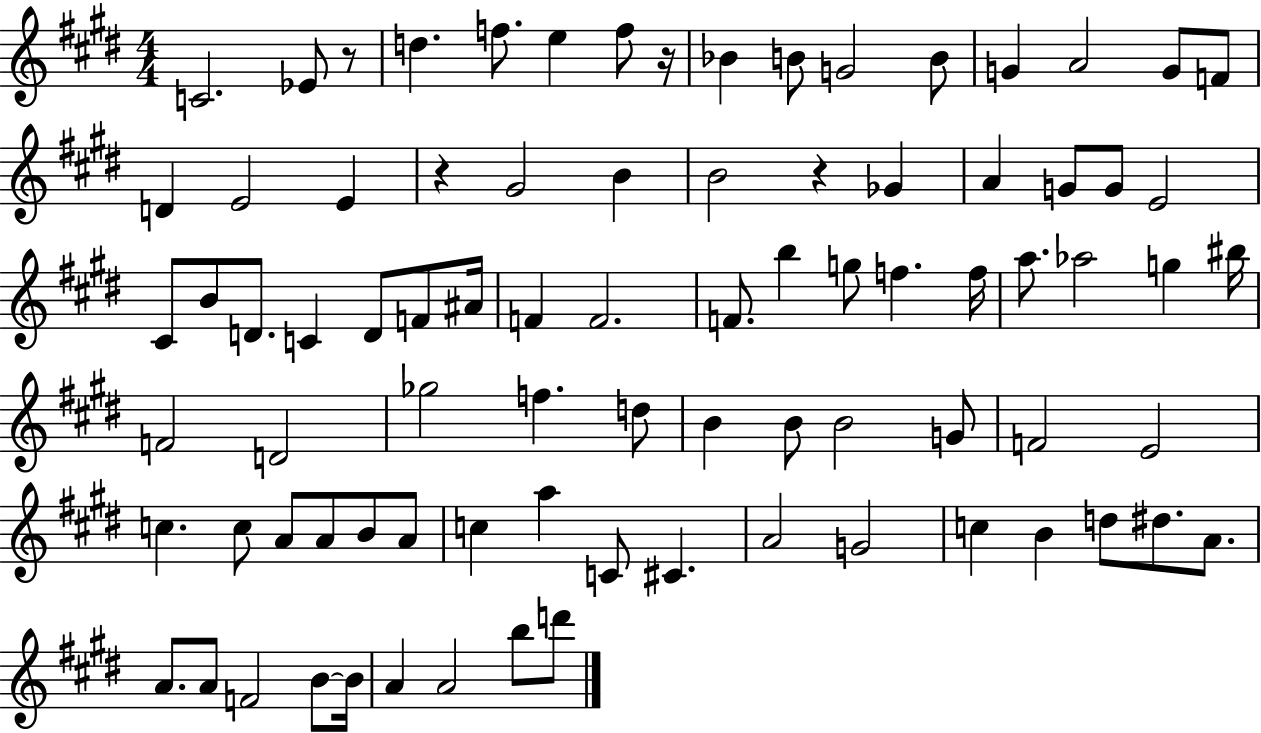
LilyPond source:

{
  \clef treble
  \numericTimeSignature
  \time 4/4
  \key e \major
  c'2. ees'8 r8 | d''4. f''8. e''4 f''8 r16 | bes'4 b'8 g'2 b'8 | g'4 a'2 g'8 f'8 | \break d'4 e'2 e'4 | r4 gis'2 b'4 | b'2 r4 ges'4 | a'4 g'8 g'8 e'2 | \break cis'8 b'8 d'8. c'4 d'8 f'8 ais'16 | f'4 f'2. | f'8. b''4 g''8 f''4. f''16 | a''8. aes''2 g''4 bis''16 | \break f'2 d'2 | ges''2 f''4. d''8 | b'4 b'8 b'2 g'8 | f'2 e'2 | \break c''4. c''8 a'8 a'8 b'8 a'8 | c''4 a''4 c'8 cis'4. | a'2 g'2 | c''4 b'4 d''8 dis''8. a'8. | \break a'8. a'8 f'2 b'8~ b'16 | a'4 a'2 b''8 d'''8 | \bar "|."
}